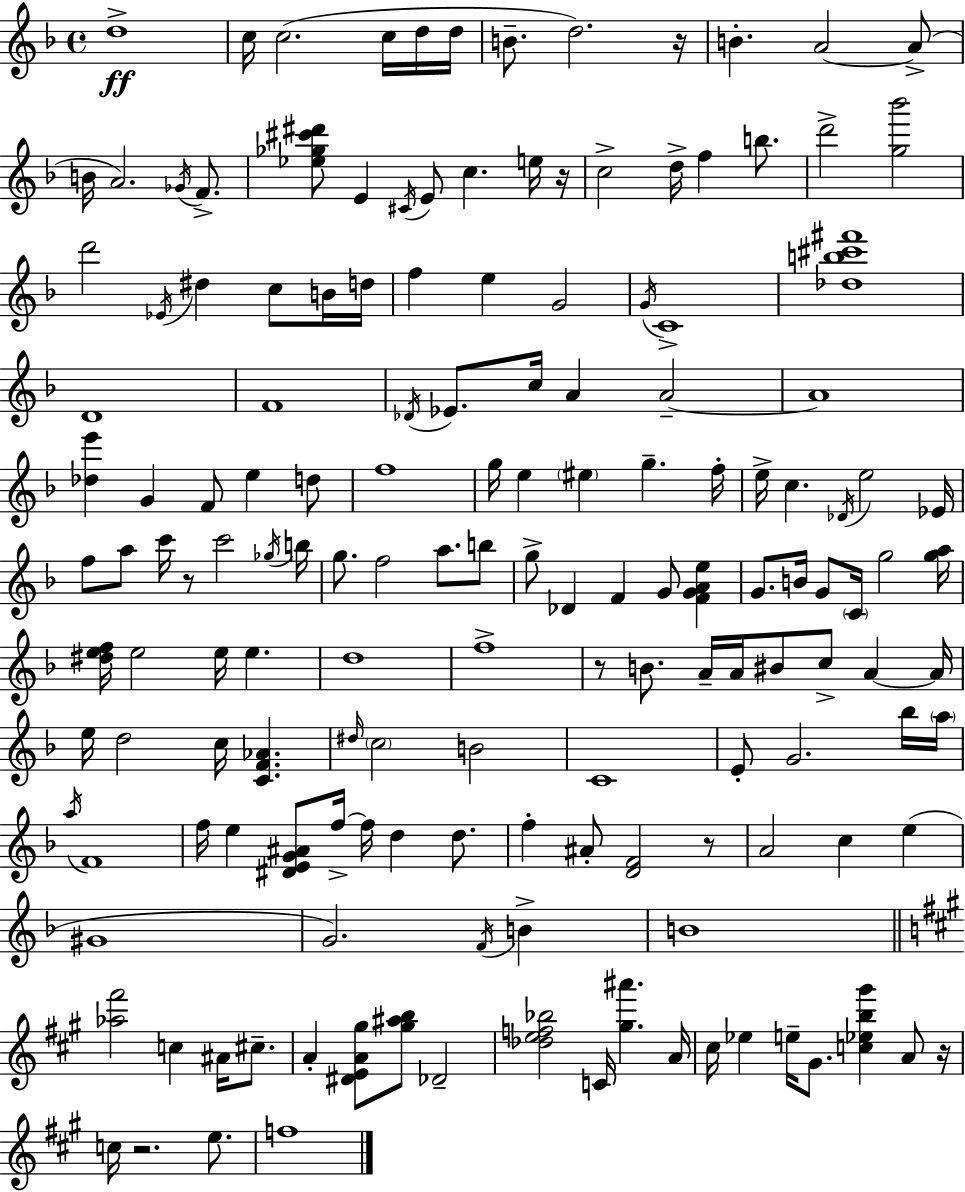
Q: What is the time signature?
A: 4/4